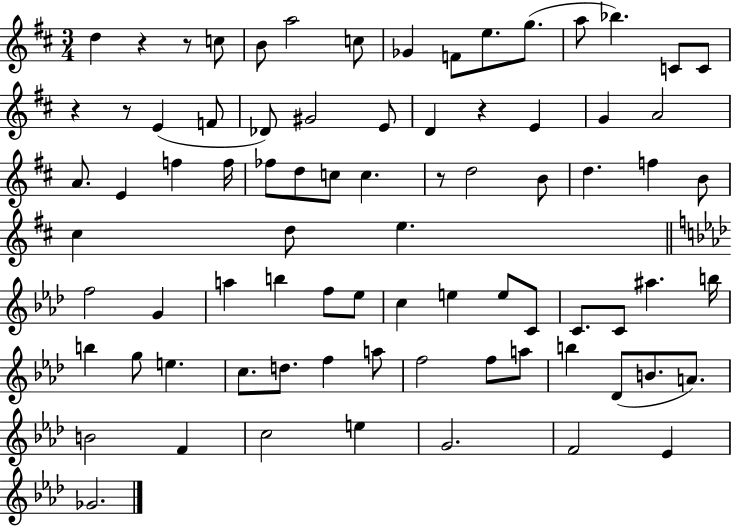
{
  \clef treble
  \numericTimeSignature
  \time 3/4
  \key d \major
  d''4 r4 r8 c''8 | b'8 a''2 c''8 | ges'4 f'8 e''8. g''8.( | a''8 bes''4.) c'8 c'8 | \break r4 r8 e'4( f'8 | des'8) gis'2 e'8 | d'4 r4 e'4 | g'4 a'2 | \break a'8. e'4 f''4 f''16 | fes''8 d''8 c''8 c''4. | r8 d''2 b'8 | d''4. f''4 b'8 | \break cis''4 d''8 e''4. | \bar "||" \break \key aes \major f''2 g'4 | a''4 b''4 f''8 ees''8 | c''4 e''4 e''8 c'8 | c'8. c'8 ais''4. b''16 | \break b''4 g''8 e''4. | c''8. d''8. f''4 a''8 | f''2 f''8 a''8 | b''4 des'8( b'8. a'8.) | \break b'2 f'4 | c''2 e''4 | g'2. | f'2 ees'4 | \break ges'2. | \bar "|."
}